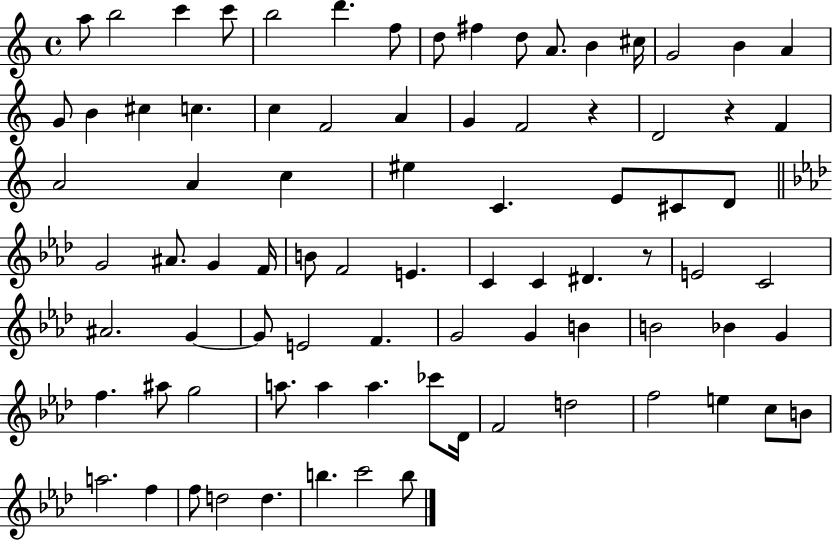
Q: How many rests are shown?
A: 3